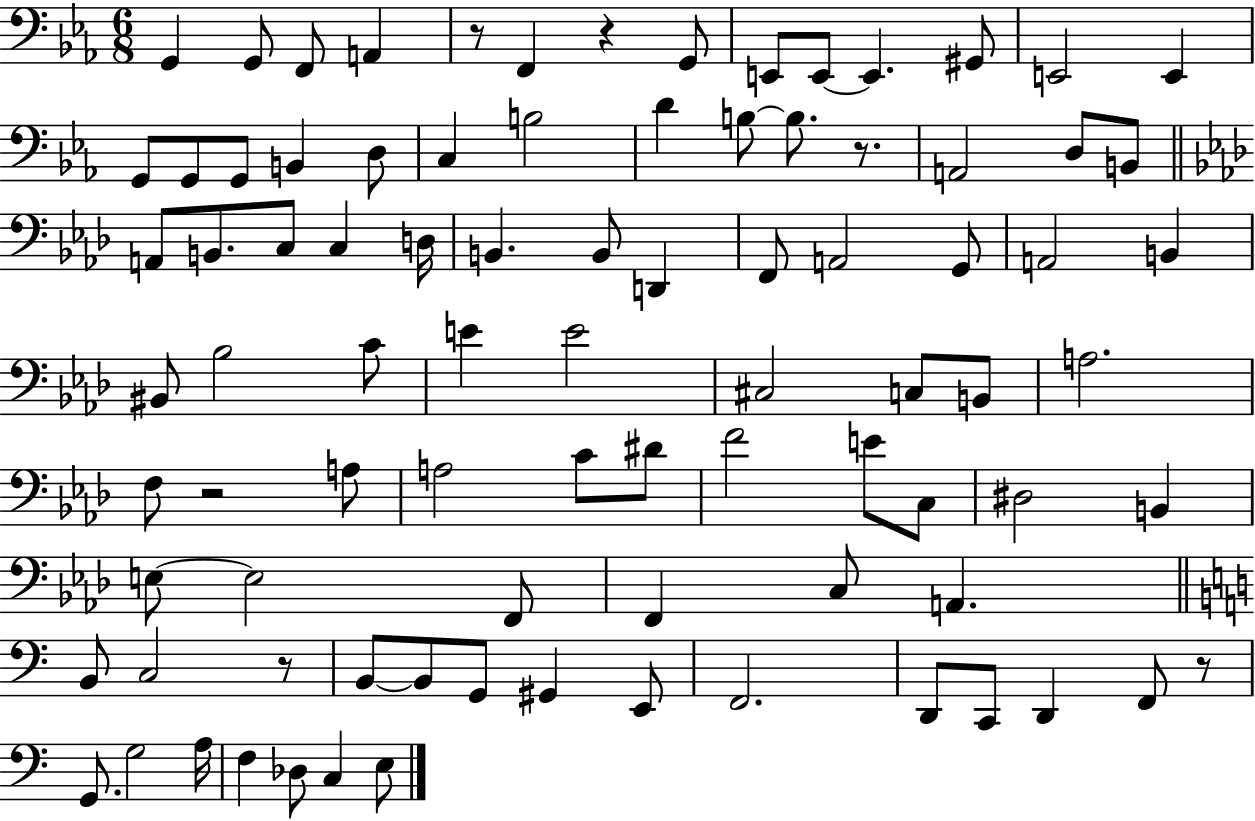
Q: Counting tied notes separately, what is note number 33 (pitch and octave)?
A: D2